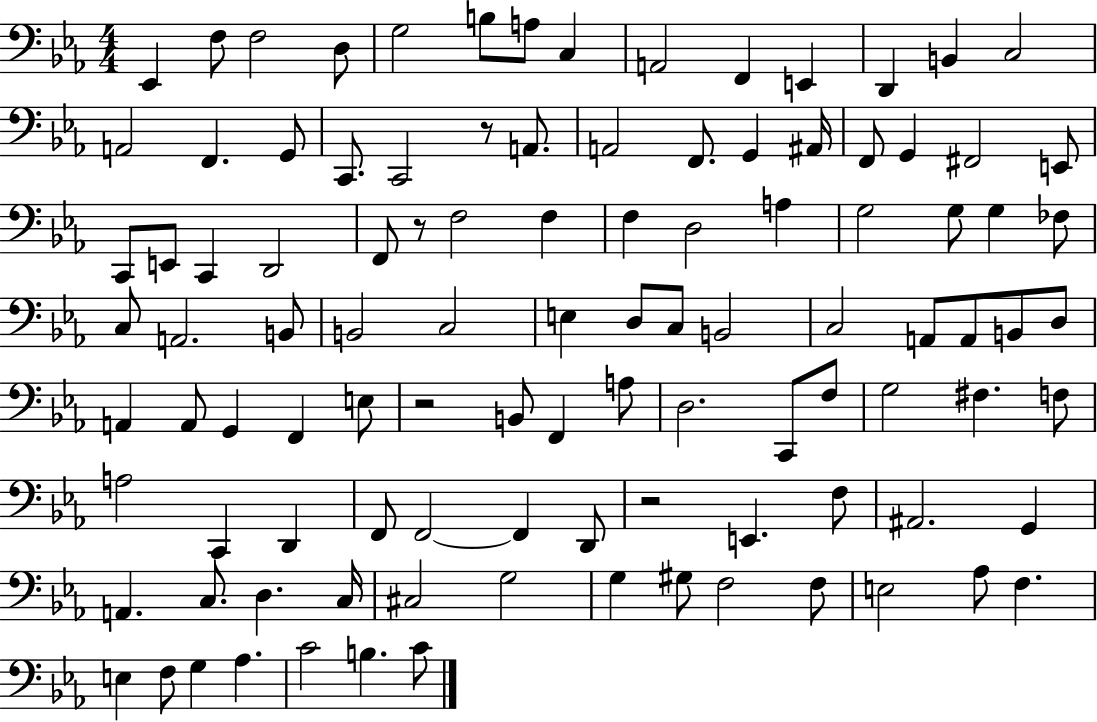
X:1
T:
M:4/4
L:1/8
K:Eb clef=bass
E,,2 F, F,4 D, | G,4 =B, =A, C,2 | =A,,4 F,,2 =E,,2 | D,,2 =B,,2 C,4 |
=A,,4 F,,3 G,, | C,,3/2 C,,4 z =A,,3/2 | =A,,4 F,,3/2 G,,2 ^A,,/2 | F,, G,,2 ^F,,4 =E,, |
C,, =E,, C,,2 D,,4 | F,, z F,4 F,2 | F,2 D,4 =A,2 | G,4 G, G,2 _F, |
C, =A,,6 =B,, | =B,,4 C,4 | =E,2 D, C, =B,,4 | C,4 =A,, =A,, =B,, D, |
=A,,2 =A,, G,,2 F,,2 =E, | z4 =B,, F,,2 =A, | D,6 C,, F, | G,4 ^F,3 =F, |
=A,4 C,,2 D,,2 | F,, F,,4- F,,2 D,, | z4 =E,,3 F, | ^A,,6 G,,2 |
=A,,3 C,3/2 D,3 C,/2 | ^C,4 G,4 | G,2 ^G, F,4 F, | =E,4 A, F,3 |
=E,2 F, G,2 A,3 | C4 =B,3 C |]